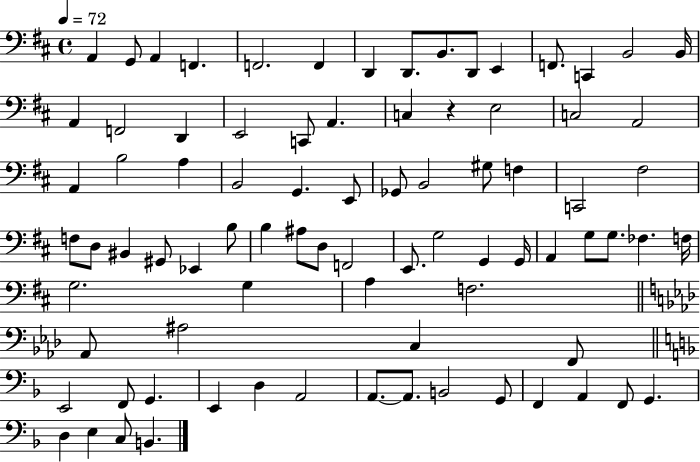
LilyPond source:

{
  \clef bass
  \time 4/4
  \defaultTimeSignature
  \key d \major
  \tempo 4 = 72
  a,4 g,8 a,4 f,4. | f,2. f,4 | d,4 d,8. b,8. d,8 e,4 | f,8. c,4 b,2 b,16 | \break a,4 f,2 d,4 | e,2 c,8 a,4. | c4 r4 e2 | c2 a,2 | \break a,4 b2 a4 | b,2 g,4. e,8 | ges,8 b,2 gis8 f4 | c,2 fis2 | \break f8 d8 bis,4 gis,8 ees,4 b8 | b4 ais8 d8 f,2 | e,8. g2 g,4 g,16 | a,4 g8 g8. fes4. f16 | \break g2. g4 | a4 f2. | \bar "||" \break \key aes \major aes,8 ais2 c4 f,8 | \bar "||" \break \key d \minor e,2 f,8 g,4. | e,4 d4 a,2 | a,8.~ a,8. b,2 g,8 | f,4 a,4 f,8 g,4. | \break d4 e4 c8 b,4. | \bar "|."
}